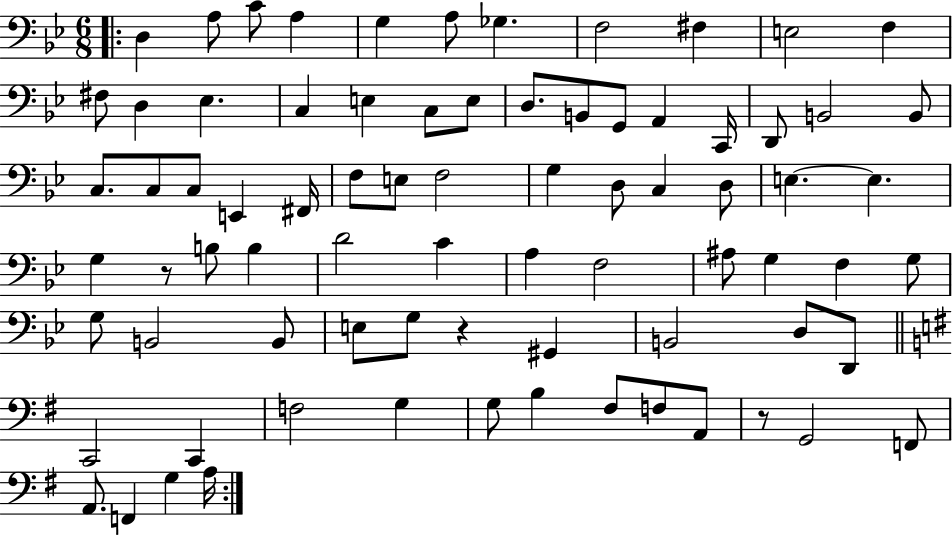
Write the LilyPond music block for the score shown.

{
  \clef bass
  \numericTimeSignature
  \time 6/8
  \key bes \major
  \repeat volta 2 { \bar ".|:" d4 a8 c'8 a4 | g4 a8 ges4. | f2 fis4 | e2 f4 | \break fis8 d4 ees4. | c4 e4 c8 e8 | d8. b,8 g,8 a,4 c,16 | d,8 b,2 b,8 | \break c8. c8 c8 e,4 fis,16 | f8 e8 f2 | g4 d8 c4 d8 | e4.~ e4. | \break g4 r8 b8 b4 | d'2 c'4 | a4 f2 | ais8 g4 f4 g8 | \break g8 b,2 b,8 | e8 g8 r4 gis,4 | b,2 d8 d,8 | \bar "||" \break \key e \minor c,2 c,4 | f2 g4 | g8 b4 fis8 f8 a,8 | r8 g,2 f,8 | \break a,8. f,4 g4 a16 | }
}